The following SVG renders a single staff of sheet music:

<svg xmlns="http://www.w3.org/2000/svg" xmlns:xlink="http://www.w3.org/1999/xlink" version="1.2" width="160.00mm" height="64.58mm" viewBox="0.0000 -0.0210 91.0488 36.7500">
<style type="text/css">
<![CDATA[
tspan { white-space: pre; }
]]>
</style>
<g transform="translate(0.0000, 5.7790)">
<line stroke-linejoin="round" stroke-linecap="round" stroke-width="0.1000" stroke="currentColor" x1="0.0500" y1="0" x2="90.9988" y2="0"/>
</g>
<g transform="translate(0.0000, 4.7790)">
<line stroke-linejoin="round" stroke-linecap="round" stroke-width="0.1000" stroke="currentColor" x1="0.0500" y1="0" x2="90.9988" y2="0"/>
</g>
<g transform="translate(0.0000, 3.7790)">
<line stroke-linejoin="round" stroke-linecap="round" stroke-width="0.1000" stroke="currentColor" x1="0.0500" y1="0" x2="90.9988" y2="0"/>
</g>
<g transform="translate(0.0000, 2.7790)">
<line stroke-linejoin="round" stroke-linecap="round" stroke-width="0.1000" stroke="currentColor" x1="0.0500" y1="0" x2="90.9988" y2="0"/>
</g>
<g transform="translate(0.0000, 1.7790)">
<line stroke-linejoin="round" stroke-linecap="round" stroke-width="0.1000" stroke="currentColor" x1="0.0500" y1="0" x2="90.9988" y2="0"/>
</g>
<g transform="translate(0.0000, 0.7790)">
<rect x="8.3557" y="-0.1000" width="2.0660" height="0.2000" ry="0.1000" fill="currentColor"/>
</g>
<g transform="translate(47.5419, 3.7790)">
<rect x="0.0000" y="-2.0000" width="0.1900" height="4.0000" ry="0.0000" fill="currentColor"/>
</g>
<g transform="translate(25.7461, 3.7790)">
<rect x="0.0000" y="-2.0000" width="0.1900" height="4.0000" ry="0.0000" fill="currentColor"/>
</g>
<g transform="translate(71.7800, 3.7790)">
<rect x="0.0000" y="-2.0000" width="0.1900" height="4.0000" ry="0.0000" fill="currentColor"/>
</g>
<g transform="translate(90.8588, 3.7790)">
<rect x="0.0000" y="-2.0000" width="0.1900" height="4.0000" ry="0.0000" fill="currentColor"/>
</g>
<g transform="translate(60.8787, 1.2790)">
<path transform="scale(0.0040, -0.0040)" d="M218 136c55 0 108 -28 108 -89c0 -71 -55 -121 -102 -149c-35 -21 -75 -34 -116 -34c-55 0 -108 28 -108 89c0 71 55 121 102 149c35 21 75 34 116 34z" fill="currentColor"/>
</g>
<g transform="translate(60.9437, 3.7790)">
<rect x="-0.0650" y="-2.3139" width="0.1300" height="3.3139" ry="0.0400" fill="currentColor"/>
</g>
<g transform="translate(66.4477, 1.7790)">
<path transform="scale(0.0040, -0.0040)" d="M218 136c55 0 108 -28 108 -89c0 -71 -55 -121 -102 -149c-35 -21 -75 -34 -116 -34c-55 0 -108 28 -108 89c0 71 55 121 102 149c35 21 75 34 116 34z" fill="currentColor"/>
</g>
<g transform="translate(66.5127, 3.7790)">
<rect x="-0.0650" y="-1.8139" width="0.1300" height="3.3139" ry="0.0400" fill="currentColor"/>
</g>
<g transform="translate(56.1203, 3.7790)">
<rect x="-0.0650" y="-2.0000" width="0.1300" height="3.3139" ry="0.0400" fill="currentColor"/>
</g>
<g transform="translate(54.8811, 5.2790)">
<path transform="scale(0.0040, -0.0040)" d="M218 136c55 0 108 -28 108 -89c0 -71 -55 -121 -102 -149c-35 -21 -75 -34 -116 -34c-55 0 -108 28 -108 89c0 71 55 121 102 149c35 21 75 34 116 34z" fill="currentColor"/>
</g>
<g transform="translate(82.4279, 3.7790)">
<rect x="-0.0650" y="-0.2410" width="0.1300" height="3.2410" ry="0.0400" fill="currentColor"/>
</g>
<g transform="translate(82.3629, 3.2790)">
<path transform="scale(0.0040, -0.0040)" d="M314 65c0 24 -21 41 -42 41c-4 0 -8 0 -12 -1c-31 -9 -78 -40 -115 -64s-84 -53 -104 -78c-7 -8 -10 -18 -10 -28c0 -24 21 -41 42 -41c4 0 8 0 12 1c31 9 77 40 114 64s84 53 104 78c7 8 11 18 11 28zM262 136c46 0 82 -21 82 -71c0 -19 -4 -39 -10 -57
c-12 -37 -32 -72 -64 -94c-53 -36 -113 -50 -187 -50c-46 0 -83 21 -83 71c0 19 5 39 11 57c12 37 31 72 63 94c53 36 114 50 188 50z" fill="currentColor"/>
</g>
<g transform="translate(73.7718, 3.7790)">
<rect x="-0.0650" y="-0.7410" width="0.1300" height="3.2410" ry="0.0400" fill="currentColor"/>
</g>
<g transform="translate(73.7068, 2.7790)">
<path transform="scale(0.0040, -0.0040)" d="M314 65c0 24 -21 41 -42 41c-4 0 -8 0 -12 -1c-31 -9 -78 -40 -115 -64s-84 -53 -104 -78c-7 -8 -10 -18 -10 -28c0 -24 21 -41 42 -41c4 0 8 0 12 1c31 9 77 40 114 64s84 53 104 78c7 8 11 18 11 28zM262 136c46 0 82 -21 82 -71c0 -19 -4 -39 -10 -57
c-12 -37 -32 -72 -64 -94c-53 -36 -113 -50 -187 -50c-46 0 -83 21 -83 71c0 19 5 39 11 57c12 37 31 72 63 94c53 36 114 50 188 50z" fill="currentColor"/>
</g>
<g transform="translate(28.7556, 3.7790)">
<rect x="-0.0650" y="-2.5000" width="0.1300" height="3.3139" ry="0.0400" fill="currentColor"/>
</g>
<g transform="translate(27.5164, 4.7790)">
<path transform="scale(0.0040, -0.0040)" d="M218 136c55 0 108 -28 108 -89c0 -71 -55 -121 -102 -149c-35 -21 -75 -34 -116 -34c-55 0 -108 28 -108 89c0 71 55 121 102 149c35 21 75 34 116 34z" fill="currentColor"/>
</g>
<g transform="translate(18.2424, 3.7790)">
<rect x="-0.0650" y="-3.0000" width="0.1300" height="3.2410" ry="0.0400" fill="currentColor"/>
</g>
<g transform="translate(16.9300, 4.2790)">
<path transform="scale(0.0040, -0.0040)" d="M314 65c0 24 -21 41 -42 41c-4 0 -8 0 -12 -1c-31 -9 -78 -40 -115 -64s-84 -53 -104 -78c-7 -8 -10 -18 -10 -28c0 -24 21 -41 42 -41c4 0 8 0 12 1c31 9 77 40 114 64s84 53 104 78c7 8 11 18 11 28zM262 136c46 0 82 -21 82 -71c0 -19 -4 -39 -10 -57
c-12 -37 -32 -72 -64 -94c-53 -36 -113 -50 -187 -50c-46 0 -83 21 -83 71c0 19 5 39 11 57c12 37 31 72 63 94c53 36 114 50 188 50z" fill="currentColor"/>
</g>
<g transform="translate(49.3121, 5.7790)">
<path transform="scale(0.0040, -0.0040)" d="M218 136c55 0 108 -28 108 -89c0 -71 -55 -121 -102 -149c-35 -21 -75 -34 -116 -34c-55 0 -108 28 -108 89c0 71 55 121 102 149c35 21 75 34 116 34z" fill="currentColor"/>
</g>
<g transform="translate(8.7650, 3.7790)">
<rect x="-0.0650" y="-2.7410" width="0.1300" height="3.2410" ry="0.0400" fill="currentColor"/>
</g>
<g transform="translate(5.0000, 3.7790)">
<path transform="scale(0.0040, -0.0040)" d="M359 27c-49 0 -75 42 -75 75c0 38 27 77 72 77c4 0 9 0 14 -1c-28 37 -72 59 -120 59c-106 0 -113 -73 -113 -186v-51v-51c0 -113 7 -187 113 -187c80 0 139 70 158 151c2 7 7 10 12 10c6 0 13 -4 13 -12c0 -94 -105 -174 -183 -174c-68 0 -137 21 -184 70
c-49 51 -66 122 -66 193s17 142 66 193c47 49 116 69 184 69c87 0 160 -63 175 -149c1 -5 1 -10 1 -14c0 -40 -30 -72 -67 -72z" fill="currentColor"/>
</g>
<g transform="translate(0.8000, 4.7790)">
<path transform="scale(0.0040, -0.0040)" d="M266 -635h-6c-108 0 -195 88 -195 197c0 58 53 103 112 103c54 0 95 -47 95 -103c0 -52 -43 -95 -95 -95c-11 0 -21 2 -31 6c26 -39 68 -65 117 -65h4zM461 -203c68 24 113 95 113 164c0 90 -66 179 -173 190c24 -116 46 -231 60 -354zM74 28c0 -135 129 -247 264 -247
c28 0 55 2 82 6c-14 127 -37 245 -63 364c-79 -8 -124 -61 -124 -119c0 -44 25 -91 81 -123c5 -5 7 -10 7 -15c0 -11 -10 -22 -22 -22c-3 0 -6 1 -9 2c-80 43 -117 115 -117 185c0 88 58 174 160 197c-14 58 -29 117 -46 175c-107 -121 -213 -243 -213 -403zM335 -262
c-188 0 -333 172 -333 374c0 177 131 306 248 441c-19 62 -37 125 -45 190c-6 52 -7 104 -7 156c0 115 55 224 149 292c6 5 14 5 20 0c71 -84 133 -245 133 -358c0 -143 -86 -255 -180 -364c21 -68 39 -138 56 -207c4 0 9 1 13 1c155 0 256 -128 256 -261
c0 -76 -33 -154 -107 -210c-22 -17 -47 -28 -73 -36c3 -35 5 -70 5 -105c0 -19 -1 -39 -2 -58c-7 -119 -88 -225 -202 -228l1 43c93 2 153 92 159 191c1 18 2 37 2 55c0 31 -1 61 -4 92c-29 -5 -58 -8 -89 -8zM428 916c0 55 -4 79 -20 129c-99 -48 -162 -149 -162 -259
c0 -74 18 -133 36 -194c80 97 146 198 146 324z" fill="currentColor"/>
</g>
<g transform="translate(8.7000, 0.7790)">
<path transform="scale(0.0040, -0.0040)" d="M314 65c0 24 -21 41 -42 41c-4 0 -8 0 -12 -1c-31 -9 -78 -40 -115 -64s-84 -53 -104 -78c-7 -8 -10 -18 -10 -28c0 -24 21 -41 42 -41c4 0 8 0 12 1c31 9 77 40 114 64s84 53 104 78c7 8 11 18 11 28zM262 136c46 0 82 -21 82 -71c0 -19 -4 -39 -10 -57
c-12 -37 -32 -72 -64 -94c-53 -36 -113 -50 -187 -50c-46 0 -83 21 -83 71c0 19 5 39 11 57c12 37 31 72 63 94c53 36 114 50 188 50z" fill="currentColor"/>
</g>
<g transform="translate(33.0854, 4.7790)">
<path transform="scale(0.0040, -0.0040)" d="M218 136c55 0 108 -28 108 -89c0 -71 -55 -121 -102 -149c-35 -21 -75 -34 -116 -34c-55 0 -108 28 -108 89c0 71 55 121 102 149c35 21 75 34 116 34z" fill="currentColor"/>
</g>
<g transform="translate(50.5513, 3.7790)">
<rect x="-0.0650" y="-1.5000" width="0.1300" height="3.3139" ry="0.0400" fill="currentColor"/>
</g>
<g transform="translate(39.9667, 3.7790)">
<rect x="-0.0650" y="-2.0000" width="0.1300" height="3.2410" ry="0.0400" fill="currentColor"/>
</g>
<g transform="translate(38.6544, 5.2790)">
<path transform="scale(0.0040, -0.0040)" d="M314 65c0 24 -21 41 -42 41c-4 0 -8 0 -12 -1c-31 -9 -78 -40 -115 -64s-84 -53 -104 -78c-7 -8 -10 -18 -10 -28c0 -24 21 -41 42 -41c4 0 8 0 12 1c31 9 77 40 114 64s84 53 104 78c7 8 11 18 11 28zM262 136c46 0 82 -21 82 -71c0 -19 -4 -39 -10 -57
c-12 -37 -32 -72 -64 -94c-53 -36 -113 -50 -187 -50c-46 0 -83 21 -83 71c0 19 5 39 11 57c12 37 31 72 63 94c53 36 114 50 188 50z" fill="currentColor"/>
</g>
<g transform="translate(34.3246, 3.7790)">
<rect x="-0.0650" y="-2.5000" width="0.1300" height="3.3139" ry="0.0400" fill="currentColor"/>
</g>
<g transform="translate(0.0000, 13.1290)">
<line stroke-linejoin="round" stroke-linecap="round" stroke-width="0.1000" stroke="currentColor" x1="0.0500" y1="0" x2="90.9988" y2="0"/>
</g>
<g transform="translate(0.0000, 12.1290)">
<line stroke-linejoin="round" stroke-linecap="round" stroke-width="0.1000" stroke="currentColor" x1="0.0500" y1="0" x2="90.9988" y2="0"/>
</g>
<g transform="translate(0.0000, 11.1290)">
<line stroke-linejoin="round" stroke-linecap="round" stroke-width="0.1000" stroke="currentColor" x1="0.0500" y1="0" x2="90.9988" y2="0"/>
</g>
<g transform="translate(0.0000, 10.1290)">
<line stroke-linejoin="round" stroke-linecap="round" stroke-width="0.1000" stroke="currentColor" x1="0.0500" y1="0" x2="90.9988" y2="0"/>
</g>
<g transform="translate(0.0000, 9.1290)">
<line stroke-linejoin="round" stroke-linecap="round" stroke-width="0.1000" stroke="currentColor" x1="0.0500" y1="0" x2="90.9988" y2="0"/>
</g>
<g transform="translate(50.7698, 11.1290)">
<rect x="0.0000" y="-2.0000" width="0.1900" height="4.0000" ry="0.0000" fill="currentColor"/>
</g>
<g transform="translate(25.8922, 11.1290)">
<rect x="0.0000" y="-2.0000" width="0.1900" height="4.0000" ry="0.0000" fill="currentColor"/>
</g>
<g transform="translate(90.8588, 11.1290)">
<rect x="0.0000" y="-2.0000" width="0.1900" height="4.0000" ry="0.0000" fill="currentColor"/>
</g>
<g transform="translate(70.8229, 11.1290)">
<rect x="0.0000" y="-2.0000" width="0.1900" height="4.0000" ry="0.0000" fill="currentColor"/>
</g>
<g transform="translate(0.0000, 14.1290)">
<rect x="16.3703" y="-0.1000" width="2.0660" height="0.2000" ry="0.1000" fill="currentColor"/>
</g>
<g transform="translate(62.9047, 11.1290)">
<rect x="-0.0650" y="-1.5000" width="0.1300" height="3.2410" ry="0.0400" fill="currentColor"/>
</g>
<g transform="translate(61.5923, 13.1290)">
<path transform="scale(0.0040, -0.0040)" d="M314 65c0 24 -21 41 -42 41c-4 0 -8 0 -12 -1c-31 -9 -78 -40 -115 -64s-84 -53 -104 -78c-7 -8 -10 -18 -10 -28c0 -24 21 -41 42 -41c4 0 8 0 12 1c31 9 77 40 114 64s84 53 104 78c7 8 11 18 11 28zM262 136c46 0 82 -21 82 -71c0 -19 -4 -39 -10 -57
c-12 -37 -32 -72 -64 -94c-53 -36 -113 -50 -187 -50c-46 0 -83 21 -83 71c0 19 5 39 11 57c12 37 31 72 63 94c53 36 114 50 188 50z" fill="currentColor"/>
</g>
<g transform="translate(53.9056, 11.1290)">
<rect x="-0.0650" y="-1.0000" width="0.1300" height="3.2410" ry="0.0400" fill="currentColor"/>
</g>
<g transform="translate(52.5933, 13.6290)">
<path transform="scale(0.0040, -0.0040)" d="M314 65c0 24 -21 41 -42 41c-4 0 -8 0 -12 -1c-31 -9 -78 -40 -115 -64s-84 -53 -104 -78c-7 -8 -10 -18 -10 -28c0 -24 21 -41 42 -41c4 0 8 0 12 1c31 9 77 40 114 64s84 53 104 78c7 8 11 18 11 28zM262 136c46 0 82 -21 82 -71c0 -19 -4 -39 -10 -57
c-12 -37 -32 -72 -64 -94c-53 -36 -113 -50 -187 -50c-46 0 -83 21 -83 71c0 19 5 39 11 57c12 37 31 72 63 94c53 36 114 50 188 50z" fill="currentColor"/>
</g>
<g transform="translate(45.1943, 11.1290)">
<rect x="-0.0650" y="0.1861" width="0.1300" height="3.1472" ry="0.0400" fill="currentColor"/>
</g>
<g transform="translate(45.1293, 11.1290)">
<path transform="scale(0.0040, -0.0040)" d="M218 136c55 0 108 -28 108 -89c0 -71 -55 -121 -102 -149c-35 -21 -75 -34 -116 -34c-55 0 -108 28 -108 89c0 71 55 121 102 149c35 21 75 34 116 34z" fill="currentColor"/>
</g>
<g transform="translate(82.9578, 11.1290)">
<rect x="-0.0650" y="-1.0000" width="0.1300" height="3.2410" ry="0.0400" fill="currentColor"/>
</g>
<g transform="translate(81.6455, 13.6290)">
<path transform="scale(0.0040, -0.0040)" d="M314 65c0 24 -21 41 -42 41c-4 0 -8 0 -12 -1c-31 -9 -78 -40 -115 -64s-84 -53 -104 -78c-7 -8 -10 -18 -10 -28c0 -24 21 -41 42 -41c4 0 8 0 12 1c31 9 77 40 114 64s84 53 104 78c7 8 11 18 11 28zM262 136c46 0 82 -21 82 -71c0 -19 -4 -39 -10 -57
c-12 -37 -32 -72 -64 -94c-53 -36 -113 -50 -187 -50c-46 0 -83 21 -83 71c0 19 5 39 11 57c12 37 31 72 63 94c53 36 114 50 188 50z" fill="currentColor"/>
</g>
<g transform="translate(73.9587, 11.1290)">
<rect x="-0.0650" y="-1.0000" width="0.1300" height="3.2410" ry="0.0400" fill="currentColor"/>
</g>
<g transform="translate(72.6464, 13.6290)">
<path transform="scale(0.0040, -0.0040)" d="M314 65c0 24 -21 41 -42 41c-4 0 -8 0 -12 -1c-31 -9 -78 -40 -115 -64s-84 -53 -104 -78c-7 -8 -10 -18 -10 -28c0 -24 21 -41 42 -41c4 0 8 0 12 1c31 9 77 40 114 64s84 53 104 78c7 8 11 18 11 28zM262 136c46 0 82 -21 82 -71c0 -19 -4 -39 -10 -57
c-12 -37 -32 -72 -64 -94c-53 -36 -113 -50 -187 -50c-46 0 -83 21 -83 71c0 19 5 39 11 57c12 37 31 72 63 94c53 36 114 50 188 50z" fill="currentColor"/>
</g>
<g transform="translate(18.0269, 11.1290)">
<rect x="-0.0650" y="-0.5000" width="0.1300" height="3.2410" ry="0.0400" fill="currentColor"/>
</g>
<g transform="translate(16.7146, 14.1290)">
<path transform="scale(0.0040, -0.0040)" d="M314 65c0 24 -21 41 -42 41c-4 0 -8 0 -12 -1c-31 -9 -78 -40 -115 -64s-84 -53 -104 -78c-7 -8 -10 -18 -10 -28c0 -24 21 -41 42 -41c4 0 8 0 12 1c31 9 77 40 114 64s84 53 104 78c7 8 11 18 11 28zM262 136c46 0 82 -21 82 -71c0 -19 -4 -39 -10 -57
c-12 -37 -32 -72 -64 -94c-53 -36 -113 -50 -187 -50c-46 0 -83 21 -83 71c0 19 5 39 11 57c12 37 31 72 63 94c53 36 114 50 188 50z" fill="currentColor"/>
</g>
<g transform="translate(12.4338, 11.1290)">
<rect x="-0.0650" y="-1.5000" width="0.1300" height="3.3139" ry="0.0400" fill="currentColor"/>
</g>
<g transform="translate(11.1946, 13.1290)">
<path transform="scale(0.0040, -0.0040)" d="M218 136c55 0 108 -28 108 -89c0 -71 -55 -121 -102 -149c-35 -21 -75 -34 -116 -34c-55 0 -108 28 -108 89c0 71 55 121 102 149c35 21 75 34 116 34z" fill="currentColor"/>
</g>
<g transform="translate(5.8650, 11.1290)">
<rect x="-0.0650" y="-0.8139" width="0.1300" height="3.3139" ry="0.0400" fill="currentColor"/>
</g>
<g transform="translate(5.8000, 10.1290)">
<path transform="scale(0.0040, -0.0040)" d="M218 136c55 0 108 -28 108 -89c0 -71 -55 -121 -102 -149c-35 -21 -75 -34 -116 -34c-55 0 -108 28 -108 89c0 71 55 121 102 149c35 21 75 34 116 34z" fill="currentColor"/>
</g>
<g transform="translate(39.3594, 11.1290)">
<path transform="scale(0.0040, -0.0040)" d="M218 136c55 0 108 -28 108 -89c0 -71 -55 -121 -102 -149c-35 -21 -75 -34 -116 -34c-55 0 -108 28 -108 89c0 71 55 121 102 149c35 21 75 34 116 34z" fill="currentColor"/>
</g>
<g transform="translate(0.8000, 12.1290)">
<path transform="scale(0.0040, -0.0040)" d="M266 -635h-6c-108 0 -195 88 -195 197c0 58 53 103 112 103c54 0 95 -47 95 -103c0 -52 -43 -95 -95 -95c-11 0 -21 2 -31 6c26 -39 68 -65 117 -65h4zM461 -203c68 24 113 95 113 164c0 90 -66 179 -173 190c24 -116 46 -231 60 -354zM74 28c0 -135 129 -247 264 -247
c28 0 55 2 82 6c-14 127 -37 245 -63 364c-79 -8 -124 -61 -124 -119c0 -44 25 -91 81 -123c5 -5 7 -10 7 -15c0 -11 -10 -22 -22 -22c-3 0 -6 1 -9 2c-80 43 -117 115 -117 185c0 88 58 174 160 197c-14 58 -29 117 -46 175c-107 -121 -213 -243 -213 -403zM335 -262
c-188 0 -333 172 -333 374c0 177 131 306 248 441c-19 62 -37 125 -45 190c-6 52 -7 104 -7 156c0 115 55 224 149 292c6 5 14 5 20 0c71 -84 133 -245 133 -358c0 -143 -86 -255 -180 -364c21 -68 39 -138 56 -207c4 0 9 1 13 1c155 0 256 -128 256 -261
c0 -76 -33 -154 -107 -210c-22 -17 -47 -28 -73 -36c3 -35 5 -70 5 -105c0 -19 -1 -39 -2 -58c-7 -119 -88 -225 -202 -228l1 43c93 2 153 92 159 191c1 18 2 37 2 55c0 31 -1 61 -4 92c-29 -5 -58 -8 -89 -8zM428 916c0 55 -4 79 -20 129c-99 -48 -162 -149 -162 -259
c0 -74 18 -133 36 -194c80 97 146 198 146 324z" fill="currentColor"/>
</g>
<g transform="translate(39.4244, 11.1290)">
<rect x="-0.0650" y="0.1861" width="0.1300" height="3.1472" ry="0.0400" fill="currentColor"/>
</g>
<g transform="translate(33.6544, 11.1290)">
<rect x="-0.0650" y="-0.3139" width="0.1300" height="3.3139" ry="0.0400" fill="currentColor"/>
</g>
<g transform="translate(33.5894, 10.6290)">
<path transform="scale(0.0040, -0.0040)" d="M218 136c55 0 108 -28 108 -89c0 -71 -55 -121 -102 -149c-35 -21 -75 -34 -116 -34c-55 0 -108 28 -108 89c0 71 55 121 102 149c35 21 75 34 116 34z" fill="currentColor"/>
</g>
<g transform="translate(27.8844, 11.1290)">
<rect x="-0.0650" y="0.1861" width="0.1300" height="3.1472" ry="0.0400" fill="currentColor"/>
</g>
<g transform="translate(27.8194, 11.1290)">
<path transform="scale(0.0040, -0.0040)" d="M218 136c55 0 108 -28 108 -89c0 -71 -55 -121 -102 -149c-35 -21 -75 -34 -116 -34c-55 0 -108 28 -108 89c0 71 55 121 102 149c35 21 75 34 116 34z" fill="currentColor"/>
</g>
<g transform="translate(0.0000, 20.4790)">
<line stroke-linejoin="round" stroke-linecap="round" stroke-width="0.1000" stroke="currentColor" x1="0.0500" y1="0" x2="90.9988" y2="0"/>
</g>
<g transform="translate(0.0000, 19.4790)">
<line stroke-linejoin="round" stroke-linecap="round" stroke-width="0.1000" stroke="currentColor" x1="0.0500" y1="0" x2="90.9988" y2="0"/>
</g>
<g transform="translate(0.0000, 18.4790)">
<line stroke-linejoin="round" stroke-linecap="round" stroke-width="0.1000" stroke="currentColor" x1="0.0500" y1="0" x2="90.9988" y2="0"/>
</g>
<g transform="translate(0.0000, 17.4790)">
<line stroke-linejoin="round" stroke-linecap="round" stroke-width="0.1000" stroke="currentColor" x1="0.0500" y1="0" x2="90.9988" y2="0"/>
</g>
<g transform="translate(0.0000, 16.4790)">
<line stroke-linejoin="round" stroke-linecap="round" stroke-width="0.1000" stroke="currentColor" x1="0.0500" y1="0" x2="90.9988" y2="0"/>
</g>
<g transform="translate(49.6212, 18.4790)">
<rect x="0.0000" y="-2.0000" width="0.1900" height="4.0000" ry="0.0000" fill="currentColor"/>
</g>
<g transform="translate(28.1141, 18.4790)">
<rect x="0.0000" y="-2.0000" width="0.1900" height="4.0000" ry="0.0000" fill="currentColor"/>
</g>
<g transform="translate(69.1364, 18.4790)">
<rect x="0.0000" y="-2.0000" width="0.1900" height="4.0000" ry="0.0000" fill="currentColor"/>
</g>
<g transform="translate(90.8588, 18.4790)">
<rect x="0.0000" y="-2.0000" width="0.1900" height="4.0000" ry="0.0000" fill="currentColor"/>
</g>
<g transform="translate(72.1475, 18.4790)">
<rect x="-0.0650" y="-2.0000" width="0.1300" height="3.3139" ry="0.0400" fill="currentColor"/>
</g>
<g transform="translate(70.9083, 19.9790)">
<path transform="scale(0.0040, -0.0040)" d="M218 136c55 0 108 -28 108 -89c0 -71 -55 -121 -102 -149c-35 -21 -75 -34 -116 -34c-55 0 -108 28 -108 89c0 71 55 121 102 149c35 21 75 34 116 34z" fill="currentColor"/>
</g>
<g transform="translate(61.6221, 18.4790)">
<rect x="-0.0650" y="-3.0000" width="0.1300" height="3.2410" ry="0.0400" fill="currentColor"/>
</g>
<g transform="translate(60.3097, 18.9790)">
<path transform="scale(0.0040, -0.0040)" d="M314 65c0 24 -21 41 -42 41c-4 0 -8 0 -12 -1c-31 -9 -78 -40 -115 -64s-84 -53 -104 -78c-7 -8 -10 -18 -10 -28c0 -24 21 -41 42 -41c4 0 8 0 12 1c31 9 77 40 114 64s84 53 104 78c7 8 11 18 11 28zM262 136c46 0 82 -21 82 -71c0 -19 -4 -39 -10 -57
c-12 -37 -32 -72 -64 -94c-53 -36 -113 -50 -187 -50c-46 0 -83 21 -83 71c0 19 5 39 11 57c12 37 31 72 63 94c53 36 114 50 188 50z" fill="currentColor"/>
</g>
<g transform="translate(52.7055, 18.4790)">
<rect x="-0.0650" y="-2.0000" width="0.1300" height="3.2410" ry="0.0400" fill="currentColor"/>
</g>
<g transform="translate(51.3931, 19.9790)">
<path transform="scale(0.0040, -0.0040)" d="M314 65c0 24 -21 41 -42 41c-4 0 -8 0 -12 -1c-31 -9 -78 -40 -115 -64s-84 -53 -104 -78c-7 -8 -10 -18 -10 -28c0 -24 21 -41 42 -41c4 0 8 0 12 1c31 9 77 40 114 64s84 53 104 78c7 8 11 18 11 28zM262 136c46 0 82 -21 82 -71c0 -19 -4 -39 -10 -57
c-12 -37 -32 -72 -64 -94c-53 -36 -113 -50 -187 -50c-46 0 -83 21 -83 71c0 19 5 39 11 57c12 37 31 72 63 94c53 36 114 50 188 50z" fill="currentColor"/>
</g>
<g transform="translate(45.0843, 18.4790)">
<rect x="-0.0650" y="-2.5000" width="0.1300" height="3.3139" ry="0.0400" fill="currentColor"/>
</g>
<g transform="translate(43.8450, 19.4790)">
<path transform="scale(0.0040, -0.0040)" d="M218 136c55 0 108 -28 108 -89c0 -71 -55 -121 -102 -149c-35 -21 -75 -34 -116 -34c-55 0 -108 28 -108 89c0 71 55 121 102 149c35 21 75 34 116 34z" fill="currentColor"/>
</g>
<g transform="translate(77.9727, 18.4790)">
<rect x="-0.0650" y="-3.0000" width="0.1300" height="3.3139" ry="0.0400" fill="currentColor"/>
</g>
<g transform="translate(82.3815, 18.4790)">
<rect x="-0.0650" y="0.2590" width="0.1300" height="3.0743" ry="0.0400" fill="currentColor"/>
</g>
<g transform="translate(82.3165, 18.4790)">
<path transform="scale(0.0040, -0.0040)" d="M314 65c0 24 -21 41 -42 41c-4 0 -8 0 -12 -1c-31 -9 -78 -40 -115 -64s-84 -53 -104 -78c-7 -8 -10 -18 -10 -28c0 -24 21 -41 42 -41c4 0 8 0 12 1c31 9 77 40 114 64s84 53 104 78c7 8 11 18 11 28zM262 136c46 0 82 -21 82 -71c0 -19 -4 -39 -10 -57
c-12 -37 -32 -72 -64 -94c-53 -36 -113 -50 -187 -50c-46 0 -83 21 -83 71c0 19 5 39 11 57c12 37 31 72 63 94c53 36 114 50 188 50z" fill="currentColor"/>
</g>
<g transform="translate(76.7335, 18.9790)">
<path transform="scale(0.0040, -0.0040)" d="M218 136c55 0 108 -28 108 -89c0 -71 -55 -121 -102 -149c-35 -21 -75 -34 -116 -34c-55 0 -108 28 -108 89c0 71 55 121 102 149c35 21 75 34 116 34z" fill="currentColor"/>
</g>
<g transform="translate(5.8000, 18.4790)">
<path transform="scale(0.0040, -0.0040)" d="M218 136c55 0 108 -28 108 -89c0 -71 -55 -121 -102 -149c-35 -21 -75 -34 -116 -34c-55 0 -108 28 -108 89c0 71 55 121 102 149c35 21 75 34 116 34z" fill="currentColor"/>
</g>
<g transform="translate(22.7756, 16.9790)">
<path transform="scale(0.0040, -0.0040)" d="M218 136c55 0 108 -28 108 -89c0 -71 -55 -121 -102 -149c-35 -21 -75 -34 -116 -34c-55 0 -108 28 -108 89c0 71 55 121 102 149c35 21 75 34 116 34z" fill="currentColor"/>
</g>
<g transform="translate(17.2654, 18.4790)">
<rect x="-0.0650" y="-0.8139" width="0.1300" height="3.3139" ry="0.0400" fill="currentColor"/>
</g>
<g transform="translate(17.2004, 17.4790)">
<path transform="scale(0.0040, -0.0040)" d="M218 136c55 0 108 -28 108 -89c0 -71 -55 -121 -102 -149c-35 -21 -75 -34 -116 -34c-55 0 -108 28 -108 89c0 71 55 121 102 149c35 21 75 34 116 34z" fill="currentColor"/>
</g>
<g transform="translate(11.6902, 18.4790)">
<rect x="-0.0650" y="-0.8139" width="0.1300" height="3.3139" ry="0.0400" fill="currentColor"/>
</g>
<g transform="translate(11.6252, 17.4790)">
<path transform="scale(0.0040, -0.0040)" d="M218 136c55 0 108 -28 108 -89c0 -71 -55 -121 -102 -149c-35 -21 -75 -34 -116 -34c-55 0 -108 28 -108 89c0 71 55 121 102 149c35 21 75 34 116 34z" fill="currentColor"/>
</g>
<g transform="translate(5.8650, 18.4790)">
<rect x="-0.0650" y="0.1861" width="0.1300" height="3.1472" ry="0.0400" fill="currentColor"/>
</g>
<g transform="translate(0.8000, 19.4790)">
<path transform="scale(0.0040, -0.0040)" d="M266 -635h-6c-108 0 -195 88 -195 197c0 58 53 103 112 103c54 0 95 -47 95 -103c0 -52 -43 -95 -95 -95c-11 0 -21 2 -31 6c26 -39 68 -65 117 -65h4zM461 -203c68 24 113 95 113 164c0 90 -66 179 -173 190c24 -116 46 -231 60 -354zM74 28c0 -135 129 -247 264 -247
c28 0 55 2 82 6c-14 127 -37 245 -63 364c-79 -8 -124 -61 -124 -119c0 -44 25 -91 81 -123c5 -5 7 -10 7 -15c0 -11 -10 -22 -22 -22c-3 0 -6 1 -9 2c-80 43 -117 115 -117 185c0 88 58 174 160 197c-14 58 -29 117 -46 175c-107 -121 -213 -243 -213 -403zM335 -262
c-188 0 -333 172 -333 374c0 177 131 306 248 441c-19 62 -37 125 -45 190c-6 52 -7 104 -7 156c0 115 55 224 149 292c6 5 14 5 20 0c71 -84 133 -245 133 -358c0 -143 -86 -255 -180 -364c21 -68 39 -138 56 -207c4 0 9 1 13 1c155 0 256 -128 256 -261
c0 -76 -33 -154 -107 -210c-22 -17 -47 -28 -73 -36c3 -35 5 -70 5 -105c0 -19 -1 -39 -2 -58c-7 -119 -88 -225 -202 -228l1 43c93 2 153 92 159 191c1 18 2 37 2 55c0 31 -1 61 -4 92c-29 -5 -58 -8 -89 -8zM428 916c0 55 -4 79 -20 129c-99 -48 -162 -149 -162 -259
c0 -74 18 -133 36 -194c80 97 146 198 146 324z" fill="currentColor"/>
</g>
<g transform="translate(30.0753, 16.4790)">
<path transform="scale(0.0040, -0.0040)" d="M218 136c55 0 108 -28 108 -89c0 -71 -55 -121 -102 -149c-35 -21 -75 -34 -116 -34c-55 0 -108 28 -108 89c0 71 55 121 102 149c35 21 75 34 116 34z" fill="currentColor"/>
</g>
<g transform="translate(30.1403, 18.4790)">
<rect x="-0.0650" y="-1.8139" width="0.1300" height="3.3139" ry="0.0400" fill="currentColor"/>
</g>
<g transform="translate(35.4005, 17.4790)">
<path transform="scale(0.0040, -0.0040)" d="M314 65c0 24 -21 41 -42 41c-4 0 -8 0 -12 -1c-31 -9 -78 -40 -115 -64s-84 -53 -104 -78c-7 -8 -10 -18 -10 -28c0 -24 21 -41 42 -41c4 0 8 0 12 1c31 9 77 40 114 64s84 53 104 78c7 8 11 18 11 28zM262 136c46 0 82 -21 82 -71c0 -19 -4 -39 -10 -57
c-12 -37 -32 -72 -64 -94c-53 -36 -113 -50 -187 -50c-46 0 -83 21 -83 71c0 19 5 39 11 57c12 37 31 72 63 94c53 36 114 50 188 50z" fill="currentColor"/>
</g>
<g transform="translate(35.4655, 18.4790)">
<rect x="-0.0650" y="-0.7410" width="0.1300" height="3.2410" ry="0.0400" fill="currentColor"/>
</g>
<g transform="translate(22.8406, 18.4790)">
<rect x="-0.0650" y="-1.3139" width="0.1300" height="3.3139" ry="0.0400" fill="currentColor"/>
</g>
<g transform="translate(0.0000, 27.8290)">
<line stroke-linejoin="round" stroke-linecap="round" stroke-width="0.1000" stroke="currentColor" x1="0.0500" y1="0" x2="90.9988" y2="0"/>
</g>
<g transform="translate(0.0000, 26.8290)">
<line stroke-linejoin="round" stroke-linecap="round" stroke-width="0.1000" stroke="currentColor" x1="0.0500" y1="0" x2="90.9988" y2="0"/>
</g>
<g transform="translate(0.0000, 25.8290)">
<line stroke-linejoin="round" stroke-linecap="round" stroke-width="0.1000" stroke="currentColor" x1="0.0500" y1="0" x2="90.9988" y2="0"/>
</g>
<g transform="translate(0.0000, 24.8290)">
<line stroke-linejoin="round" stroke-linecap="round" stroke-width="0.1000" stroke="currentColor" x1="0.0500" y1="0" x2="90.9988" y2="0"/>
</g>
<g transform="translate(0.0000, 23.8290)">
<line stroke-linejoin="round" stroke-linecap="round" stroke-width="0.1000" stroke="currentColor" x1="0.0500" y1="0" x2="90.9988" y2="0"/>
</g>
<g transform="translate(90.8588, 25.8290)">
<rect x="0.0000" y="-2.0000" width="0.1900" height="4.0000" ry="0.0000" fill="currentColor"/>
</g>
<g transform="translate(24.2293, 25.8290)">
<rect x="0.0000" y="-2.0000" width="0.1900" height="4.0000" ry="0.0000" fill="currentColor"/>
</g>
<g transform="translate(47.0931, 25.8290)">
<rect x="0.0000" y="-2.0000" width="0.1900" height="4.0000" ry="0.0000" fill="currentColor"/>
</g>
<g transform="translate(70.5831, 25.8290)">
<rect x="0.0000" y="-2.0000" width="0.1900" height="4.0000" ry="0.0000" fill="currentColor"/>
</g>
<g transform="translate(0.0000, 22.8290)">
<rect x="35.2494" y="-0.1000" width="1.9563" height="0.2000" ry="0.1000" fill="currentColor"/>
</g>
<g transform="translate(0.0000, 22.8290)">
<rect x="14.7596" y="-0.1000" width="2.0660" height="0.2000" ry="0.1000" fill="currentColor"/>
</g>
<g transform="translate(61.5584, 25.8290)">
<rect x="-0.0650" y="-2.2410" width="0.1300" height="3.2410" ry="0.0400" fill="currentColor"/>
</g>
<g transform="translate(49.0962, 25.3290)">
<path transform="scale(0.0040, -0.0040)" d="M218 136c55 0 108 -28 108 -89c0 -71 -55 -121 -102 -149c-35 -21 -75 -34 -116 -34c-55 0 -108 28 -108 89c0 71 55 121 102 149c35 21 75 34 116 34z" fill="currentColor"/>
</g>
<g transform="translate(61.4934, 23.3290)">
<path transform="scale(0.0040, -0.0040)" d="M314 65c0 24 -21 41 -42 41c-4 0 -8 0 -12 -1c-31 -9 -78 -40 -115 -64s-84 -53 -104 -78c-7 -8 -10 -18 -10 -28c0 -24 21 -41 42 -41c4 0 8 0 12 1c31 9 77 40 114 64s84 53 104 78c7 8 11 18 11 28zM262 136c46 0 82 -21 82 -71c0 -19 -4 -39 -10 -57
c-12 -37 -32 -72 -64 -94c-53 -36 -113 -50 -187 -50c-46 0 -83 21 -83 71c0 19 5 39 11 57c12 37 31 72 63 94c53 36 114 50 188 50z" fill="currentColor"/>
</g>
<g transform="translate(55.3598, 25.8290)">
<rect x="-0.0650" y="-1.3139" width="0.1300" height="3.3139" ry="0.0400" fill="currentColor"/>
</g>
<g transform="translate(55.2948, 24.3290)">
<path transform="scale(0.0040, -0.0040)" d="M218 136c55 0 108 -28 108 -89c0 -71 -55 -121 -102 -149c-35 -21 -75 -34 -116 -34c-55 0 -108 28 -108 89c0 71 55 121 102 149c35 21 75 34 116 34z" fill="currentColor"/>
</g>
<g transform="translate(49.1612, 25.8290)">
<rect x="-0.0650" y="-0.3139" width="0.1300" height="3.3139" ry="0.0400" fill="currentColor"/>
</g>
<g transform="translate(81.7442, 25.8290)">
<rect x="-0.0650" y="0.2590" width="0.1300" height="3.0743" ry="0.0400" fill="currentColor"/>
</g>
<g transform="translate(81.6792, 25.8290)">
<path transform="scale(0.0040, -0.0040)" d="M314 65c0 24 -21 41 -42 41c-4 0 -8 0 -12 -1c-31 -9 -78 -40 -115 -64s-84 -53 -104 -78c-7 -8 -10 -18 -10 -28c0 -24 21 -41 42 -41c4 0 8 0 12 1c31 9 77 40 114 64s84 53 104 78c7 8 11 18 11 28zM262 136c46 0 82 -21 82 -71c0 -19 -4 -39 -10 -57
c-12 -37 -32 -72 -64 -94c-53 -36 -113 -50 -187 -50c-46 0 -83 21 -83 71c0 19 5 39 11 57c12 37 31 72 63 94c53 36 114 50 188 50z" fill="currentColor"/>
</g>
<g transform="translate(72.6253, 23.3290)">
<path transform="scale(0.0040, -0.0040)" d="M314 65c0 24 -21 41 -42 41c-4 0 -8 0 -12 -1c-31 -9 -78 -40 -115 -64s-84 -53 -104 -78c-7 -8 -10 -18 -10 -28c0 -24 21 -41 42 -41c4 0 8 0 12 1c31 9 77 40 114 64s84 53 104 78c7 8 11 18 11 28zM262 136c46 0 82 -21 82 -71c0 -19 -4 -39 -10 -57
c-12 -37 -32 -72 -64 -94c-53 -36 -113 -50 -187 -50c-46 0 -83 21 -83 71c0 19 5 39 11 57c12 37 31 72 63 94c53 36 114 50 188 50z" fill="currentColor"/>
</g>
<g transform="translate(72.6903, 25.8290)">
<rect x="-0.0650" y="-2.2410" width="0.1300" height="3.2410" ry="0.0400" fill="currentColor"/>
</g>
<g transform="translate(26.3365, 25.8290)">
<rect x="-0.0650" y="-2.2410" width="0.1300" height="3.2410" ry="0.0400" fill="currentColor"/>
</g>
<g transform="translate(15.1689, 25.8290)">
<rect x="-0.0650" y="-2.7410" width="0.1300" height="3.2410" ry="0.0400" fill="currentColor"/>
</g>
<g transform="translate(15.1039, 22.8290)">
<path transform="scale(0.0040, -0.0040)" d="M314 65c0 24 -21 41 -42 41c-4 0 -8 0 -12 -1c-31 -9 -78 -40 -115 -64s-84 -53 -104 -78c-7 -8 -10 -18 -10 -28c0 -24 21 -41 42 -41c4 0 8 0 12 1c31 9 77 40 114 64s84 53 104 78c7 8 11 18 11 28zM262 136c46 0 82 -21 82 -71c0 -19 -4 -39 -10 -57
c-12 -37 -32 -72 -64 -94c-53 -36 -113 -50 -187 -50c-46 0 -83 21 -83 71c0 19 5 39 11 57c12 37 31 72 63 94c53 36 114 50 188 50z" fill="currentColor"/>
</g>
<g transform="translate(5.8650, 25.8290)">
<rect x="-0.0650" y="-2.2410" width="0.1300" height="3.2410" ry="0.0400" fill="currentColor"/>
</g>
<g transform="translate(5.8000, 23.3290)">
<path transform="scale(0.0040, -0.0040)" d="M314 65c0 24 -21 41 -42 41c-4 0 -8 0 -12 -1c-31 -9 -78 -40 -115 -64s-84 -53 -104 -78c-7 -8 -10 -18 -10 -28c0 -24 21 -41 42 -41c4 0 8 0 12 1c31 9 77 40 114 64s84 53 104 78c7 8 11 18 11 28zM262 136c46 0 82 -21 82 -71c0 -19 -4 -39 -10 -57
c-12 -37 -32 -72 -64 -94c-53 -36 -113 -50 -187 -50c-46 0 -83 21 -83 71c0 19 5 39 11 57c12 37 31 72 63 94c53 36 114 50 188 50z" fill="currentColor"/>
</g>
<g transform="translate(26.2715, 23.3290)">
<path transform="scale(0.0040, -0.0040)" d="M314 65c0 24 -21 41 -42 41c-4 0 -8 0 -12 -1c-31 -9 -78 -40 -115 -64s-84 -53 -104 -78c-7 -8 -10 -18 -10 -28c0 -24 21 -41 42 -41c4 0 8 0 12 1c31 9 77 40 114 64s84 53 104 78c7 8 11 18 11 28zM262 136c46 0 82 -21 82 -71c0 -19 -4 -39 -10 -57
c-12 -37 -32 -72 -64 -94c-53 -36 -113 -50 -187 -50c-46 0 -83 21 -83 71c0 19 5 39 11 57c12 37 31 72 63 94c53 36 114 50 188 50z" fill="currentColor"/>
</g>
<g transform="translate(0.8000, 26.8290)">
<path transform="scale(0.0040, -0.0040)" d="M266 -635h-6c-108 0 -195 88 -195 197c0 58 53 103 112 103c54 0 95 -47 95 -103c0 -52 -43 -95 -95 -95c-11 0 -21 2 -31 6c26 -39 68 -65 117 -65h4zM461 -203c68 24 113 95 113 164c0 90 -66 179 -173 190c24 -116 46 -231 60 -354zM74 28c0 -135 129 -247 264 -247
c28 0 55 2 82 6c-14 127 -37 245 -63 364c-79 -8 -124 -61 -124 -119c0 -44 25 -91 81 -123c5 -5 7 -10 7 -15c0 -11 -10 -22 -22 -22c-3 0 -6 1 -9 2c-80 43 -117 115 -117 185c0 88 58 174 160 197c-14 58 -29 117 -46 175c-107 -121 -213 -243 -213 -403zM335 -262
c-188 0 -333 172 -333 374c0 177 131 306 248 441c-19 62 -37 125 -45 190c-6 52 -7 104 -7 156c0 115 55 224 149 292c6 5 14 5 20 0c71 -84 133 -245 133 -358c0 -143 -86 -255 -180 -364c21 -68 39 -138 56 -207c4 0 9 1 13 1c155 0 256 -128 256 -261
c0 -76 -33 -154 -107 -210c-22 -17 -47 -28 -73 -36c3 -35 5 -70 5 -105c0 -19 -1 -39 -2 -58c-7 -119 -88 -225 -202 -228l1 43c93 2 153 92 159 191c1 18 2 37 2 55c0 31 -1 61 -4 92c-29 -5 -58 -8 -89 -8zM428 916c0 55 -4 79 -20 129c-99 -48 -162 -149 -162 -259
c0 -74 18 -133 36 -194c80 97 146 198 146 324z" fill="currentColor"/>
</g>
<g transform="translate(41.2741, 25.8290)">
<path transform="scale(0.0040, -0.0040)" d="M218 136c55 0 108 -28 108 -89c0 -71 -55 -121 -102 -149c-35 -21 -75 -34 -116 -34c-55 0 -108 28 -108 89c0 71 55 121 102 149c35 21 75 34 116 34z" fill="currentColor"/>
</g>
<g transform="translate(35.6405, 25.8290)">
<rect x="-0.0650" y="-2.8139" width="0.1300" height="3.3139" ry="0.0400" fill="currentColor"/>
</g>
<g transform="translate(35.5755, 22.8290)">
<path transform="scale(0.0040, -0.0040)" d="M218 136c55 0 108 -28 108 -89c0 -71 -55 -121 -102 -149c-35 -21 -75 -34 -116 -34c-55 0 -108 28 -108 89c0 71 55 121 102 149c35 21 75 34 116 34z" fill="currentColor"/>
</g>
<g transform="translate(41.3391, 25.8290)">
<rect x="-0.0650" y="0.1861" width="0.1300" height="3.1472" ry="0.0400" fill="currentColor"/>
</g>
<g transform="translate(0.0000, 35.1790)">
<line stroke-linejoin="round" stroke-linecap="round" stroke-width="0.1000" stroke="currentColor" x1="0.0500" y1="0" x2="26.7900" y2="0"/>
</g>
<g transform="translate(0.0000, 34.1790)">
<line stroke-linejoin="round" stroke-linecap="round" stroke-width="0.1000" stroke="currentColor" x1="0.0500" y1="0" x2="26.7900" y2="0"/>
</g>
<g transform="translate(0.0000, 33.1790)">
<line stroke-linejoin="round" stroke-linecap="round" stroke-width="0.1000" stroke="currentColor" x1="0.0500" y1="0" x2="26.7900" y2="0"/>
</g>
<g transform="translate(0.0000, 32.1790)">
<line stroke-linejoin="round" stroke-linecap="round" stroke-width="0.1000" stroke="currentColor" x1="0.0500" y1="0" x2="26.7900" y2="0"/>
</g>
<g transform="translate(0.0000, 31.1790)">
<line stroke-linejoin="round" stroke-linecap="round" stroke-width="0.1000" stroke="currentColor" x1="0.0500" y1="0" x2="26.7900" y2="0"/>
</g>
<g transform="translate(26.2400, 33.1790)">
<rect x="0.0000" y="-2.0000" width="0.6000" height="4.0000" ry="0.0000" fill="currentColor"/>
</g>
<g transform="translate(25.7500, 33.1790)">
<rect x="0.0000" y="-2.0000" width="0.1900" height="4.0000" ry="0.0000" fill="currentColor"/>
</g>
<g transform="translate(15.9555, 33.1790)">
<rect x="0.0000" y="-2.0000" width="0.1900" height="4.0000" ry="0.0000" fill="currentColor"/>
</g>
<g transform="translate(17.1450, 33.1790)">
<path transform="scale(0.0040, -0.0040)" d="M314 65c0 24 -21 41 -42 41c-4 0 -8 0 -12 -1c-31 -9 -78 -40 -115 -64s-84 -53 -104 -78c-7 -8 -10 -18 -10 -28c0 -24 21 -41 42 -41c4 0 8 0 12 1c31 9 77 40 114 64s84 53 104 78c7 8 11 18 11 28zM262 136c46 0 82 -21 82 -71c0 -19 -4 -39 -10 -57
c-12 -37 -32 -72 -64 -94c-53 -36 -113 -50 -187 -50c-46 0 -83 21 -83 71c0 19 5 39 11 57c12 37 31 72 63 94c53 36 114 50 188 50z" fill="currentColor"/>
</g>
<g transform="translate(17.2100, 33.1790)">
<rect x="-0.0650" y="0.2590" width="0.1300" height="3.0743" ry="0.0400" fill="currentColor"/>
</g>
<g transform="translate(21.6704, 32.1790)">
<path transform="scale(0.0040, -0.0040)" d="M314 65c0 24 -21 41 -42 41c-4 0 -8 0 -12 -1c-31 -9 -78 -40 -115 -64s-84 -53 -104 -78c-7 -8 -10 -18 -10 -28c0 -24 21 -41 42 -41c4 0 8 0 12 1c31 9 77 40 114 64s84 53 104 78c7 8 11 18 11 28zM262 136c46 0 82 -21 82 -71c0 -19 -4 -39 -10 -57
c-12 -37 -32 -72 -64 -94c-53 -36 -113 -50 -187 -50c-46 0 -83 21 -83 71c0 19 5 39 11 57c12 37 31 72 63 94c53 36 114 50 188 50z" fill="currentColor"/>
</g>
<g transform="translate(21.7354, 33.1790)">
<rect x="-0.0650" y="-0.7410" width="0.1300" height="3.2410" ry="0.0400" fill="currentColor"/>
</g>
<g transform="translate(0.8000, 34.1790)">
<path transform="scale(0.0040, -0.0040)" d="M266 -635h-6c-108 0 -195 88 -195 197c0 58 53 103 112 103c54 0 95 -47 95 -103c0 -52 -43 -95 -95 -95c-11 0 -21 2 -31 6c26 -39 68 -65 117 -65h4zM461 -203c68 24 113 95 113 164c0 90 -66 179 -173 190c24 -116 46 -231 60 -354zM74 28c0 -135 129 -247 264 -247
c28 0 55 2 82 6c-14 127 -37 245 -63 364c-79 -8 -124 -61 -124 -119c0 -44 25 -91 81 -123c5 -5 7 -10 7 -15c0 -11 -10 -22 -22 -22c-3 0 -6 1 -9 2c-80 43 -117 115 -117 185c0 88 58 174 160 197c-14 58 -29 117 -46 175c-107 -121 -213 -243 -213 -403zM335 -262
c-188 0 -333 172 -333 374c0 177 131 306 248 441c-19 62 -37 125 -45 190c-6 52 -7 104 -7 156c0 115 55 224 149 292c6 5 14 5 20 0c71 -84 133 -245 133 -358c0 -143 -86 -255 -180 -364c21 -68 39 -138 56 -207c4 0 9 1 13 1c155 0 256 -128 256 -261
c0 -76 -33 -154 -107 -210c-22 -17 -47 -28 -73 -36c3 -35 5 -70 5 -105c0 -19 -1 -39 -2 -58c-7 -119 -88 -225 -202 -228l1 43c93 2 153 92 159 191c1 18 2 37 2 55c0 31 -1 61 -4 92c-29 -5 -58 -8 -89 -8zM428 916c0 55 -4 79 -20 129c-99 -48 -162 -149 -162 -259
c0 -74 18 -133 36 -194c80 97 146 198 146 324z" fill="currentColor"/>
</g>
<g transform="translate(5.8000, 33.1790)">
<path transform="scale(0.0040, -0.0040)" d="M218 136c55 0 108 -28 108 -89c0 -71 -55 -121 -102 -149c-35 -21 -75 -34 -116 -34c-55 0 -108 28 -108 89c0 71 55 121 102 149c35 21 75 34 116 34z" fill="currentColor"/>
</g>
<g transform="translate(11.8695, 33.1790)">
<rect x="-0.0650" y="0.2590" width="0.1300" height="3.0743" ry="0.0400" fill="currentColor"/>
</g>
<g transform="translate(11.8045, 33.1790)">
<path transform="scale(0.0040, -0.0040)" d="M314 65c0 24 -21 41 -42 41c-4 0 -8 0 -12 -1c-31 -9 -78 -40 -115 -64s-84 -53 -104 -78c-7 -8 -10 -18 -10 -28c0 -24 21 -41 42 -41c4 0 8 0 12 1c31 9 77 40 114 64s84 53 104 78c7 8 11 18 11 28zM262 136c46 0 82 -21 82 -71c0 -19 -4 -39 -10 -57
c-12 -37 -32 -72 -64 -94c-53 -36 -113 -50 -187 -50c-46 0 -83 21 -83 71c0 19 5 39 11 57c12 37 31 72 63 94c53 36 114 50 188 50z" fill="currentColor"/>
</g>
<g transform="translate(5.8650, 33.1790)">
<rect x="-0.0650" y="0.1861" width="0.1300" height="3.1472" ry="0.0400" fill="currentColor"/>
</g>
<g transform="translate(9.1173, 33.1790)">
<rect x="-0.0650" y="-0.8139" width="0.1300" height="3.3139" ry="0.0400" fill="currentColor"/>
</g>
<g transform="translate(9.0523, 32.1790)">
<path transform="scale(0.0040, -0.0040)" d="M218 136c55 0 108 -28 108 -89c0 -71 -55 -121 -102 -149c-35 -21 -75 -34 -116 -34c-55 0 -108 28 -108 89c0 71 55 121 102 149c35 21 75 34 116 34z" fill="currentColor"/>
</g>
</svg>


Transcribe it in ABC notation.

X:1
T:
M:C
L:1/8
K:C
a4 A4 | G2 G2 F4 | E2 F2 g2 f2 | d4 c4 |
d2 E2 C4 | B2 c2 B2 B2 | D4 E4 | D4 D4 |
B2 d2 d2 e2 | f2 d4 G2 | F4 A4 | F2 A2 B4 |
g4 a4 | g4 a2 B2 | c2 e2 g4 | g4 B4 |
B2 d2 B4 | B4 d4 |]